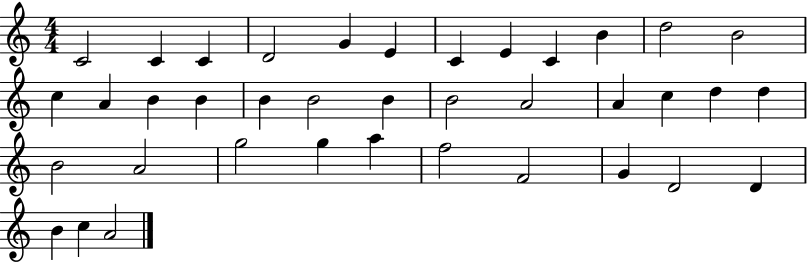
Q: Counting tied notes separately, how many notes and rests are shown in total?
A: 38